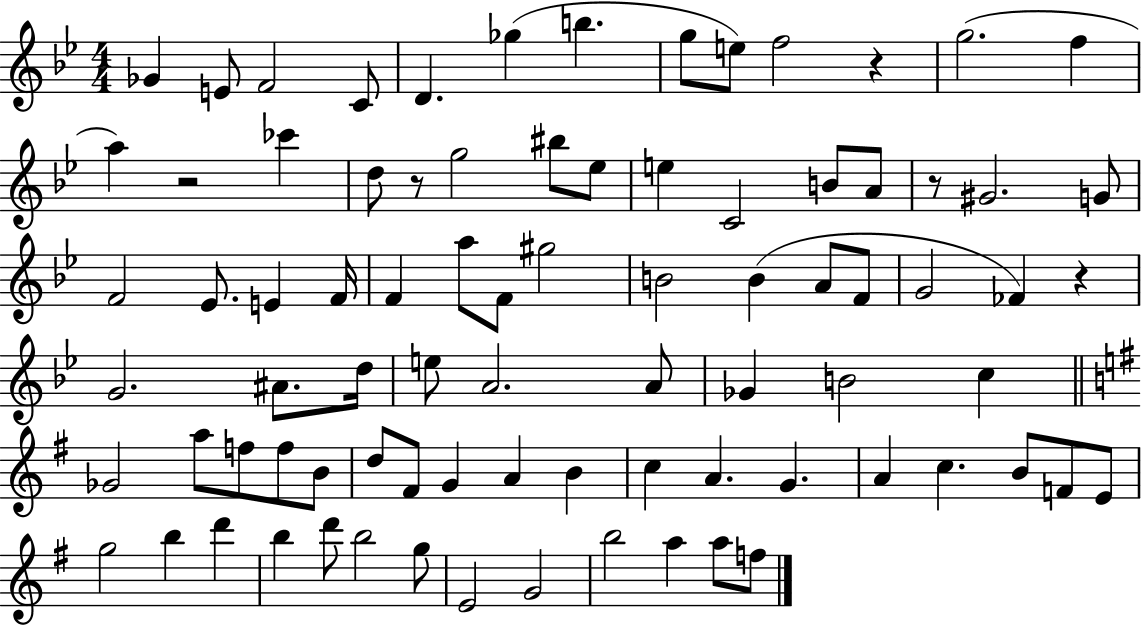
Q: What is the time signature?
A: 4/4